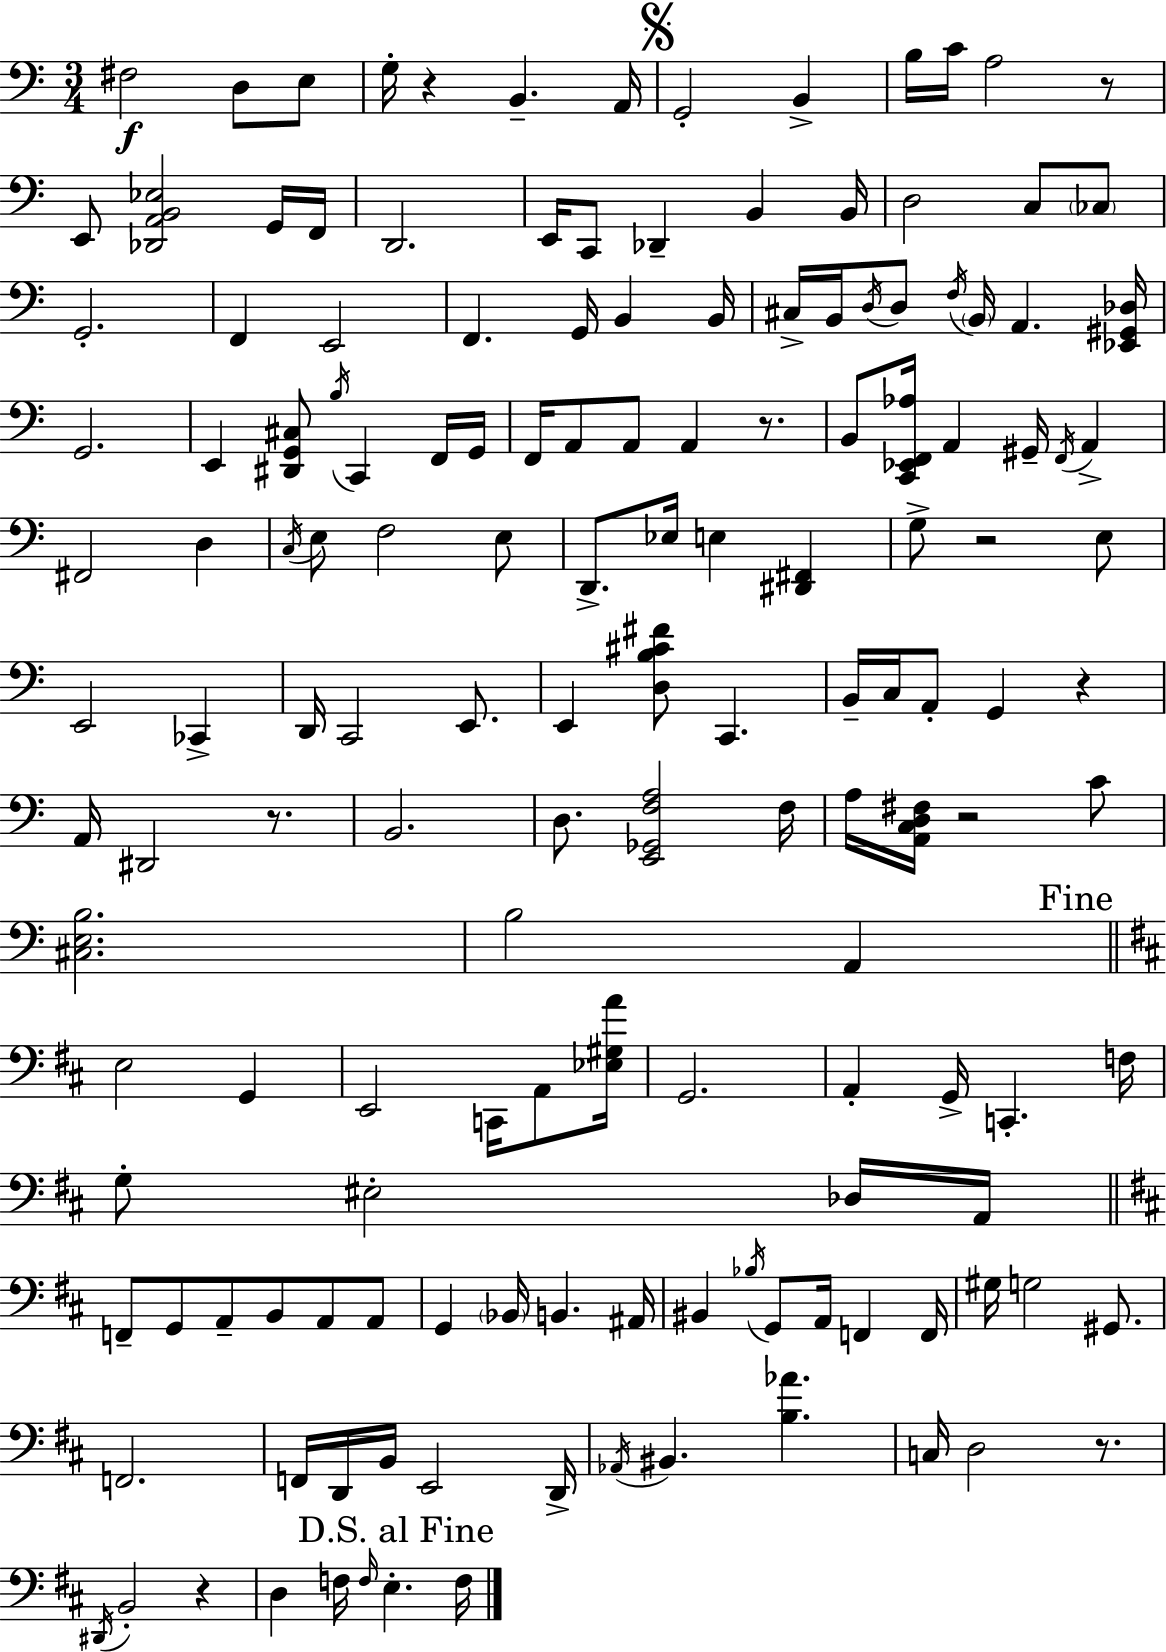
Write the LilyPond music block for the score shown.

{
  \clef bass
  \numericTimeSignature
  \time 3/4
  \key c \major
  fis2\f d8 e8 | g16-. r4 b,4.-- a,16 | \mark \markup { \musicglyph "scripts.segno" } g,2-. b,4-> | b16 c'16 a2 r8 | \break e,8 <des, a, b, ees>2 g,16 f,16 | d,2. | e,16 c,8 des,4-- b,4 b,16 | d2 c8 \parenthesize ces8 | \break g,2.-. | f,4 e,2 | f,4. g,16 b,4 b,16 | cis16-> b,16 \acciaccatura { d16 } d8 \acciaccatura { f16 } \parenthesize b,16 a,4. <ees, gis, des>16 | \break g,2. | e,4 <dis, g, cis>8 \acciaccatura { b16 } c,4 f,16 g,16 | f,16 a,8 a,8 a,4 r8. | b,8 <c, ees, f, aes>16 a,4 gis,16-- \acciaccatura { f,16 } a,4-> | \break fis,2 d4 | \acciaccatura { c16 } e8 f2 e8 | d,8.-> ees16 e4 <dis, fis,>4 | g8-> r2 e8 | \break e,2 ces,4-> | d,16 c,2 e,8. | e,4 <d b cis' fis'>8 c,4. | b,16-- c16 a,8-. g,4 r4 | \break a,16 dis,2 r8. | b,2. | d8. <e, ges, f a>2 f16 | a16 <a, c d fis>16 r2 c'8 | \break <cis e b>2. | b2 a,4 | \once \override Score.RehearsalMark.break-visibility = #begin-of-line-invisible \once \override Score.RehearsalMark.self-alignment-X = #RIGHT \mark "Fine" \bar "||" \break \key d \major e2 g,4 | e,2 c,16 a,8 <ees gis a'>16 | g,2. | a,4-. g,16-> c,4.-. f16 | \break g8-. eis2-. des16 a,16 | \bar "||" \break \key d \major f,8-- g,8 a,8-- b,8 a,8 a,8 | g,4 \parenthesize bes,16 b,4. ais,16 | bis,4 \acciaccatura { bes16 } g,8 a,16 f,4 f,16 | gis16 g2 gis,8. | \break f,2. | f,16 d,16 b,16 e,2 d,16-> | \acciaccatura { aes,16 } bis,4. <b aes'>4. | c16 d2 r8. | \break \acciaccatura { dis,16 } b,2-. r4 | d4 f16 \grace { f16 } e4.-. f16 | \once \override Score.RehearsalMark.break-visibility = #begin-of-line-invisible \once \override Score.RehearsalMark.self-alignment-X = #RIGHT \mark "D.S. al Fine" \bar "|."
}